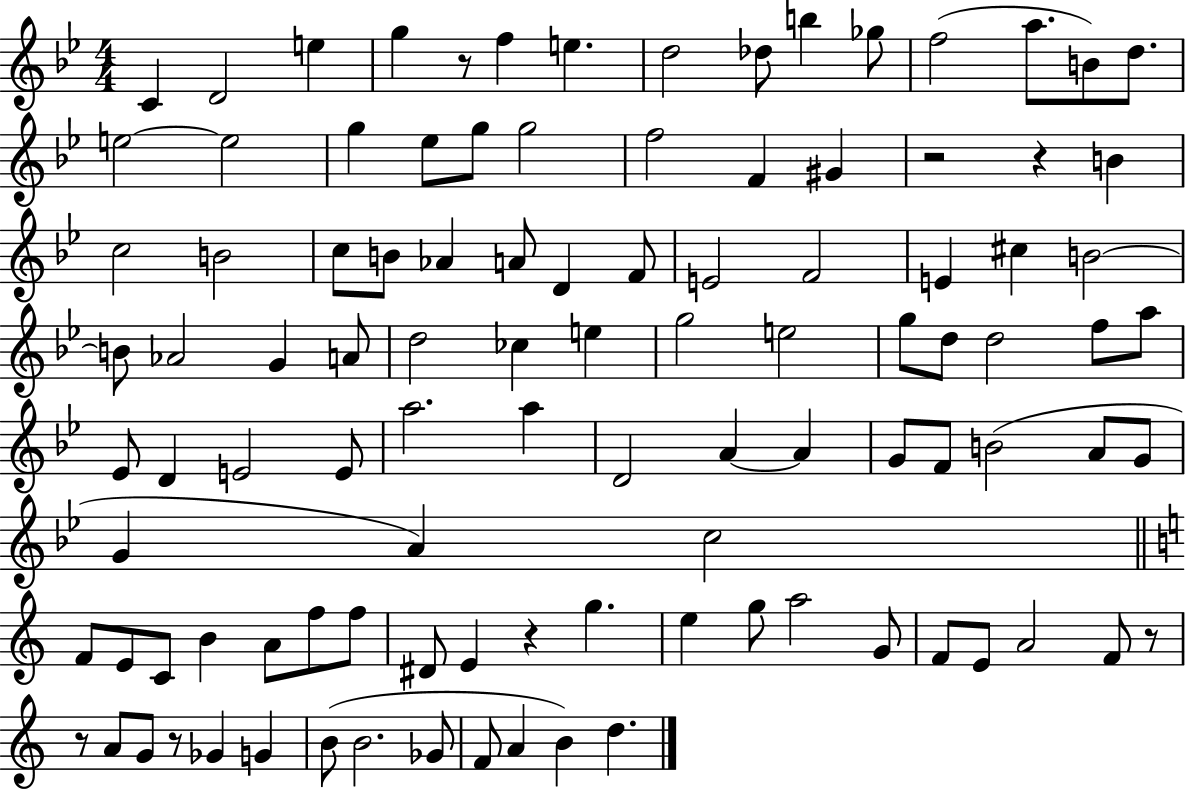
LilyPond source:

{
  \clef treble
  \numericTimeSignature
  \time 4/4
  \key bes \major
  c'4 d'2 e''4 | g''4 r8 f''4 e''4. | d''2 des''8 b''4 ges''8 | f''2( a''8. b'8) d''8. | \break e''2~ e''2 | g''4 ees''8 g''8 g''2 | f''2 f'4 gis'4 | r2 r4 b'4 | \break c''2 b'2 | c''8 b'8 aes'4 a'8 d'4 f'8 | e'2 f'2 | e'4 cis''4 b'2~ | \break b'8 aes'2 g'4 a'8 | d''2 ces''4 e''4 | g''2 e''2 | g''8 d''8 d''2 f''8 a''8 | \break ees'8 d'4 e'2 e'8 | a''2. a''4 | d'2 a'4~ a'4 | g'8 f'8 b'2( a'8 g'8 | \break g'4 a'4) c''2 | \bar "||" \break \key c \major f'8 e'8 c'8 b'4 a'8 f''8 f''8 | dis'8 e'4 r4 g''4. | e''4 g''8 a''2 g'8 | f'8 e'8 a'2 f'8 r8 | \break r8 a'8 g'8 r8 ges'4 g'4 | b'8( b'2. ges'8 | f'8 a'4 b'4) d''4. | \bar "|."
}